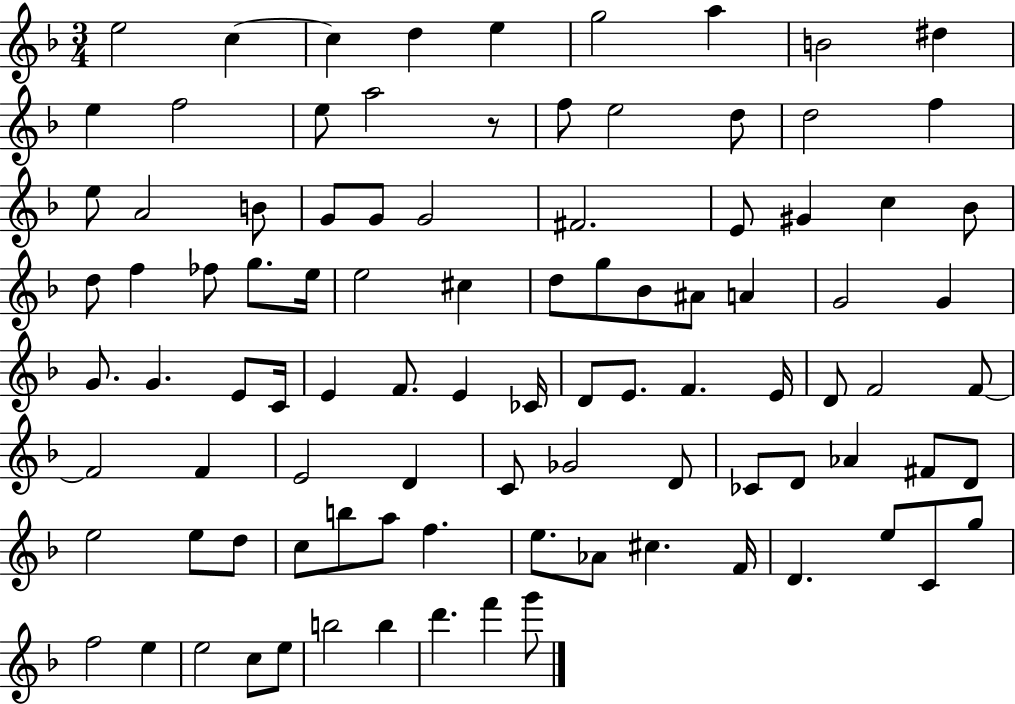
E5/h C5/q C5/q D5/q E5/q G5/h A5/q B4/h D#5/q E5/q F5/h E5/e A5/h R/e F5/e E5/h D5/e D5/h F5/q E5/e A4/h B4/e G4/e G4/e G4/h F#4/h. E4/e G#4/q C5/q Bb4/e D5/e F5/q Fb5/e G5/e. E5/s E5/h C#5/q D5/e G5/e Bb4/e A#4/e A4/q G4/h G4/q G4/e. G4/q. E4/e C4/s E4/q F4/e. E4/q Cb4/s D4/e E4/e. F4/q. E4/s D4/e F4/h F4/e F4/h F4/q E4/h D4/q C4/e Gb4/h D4/e Cb4/e D4/e Ab4/q F#4/e D4/e E5/h E5/e D5/e C5/e B5/e A5/e F5/q. E5/e. Ab4/e C#5/q. F4/s D4/q. E5/e C4/e G5/e F5/h E5/q E5/h C5/e E5/e B5/h B5/q D6/q. F6/q G6/e